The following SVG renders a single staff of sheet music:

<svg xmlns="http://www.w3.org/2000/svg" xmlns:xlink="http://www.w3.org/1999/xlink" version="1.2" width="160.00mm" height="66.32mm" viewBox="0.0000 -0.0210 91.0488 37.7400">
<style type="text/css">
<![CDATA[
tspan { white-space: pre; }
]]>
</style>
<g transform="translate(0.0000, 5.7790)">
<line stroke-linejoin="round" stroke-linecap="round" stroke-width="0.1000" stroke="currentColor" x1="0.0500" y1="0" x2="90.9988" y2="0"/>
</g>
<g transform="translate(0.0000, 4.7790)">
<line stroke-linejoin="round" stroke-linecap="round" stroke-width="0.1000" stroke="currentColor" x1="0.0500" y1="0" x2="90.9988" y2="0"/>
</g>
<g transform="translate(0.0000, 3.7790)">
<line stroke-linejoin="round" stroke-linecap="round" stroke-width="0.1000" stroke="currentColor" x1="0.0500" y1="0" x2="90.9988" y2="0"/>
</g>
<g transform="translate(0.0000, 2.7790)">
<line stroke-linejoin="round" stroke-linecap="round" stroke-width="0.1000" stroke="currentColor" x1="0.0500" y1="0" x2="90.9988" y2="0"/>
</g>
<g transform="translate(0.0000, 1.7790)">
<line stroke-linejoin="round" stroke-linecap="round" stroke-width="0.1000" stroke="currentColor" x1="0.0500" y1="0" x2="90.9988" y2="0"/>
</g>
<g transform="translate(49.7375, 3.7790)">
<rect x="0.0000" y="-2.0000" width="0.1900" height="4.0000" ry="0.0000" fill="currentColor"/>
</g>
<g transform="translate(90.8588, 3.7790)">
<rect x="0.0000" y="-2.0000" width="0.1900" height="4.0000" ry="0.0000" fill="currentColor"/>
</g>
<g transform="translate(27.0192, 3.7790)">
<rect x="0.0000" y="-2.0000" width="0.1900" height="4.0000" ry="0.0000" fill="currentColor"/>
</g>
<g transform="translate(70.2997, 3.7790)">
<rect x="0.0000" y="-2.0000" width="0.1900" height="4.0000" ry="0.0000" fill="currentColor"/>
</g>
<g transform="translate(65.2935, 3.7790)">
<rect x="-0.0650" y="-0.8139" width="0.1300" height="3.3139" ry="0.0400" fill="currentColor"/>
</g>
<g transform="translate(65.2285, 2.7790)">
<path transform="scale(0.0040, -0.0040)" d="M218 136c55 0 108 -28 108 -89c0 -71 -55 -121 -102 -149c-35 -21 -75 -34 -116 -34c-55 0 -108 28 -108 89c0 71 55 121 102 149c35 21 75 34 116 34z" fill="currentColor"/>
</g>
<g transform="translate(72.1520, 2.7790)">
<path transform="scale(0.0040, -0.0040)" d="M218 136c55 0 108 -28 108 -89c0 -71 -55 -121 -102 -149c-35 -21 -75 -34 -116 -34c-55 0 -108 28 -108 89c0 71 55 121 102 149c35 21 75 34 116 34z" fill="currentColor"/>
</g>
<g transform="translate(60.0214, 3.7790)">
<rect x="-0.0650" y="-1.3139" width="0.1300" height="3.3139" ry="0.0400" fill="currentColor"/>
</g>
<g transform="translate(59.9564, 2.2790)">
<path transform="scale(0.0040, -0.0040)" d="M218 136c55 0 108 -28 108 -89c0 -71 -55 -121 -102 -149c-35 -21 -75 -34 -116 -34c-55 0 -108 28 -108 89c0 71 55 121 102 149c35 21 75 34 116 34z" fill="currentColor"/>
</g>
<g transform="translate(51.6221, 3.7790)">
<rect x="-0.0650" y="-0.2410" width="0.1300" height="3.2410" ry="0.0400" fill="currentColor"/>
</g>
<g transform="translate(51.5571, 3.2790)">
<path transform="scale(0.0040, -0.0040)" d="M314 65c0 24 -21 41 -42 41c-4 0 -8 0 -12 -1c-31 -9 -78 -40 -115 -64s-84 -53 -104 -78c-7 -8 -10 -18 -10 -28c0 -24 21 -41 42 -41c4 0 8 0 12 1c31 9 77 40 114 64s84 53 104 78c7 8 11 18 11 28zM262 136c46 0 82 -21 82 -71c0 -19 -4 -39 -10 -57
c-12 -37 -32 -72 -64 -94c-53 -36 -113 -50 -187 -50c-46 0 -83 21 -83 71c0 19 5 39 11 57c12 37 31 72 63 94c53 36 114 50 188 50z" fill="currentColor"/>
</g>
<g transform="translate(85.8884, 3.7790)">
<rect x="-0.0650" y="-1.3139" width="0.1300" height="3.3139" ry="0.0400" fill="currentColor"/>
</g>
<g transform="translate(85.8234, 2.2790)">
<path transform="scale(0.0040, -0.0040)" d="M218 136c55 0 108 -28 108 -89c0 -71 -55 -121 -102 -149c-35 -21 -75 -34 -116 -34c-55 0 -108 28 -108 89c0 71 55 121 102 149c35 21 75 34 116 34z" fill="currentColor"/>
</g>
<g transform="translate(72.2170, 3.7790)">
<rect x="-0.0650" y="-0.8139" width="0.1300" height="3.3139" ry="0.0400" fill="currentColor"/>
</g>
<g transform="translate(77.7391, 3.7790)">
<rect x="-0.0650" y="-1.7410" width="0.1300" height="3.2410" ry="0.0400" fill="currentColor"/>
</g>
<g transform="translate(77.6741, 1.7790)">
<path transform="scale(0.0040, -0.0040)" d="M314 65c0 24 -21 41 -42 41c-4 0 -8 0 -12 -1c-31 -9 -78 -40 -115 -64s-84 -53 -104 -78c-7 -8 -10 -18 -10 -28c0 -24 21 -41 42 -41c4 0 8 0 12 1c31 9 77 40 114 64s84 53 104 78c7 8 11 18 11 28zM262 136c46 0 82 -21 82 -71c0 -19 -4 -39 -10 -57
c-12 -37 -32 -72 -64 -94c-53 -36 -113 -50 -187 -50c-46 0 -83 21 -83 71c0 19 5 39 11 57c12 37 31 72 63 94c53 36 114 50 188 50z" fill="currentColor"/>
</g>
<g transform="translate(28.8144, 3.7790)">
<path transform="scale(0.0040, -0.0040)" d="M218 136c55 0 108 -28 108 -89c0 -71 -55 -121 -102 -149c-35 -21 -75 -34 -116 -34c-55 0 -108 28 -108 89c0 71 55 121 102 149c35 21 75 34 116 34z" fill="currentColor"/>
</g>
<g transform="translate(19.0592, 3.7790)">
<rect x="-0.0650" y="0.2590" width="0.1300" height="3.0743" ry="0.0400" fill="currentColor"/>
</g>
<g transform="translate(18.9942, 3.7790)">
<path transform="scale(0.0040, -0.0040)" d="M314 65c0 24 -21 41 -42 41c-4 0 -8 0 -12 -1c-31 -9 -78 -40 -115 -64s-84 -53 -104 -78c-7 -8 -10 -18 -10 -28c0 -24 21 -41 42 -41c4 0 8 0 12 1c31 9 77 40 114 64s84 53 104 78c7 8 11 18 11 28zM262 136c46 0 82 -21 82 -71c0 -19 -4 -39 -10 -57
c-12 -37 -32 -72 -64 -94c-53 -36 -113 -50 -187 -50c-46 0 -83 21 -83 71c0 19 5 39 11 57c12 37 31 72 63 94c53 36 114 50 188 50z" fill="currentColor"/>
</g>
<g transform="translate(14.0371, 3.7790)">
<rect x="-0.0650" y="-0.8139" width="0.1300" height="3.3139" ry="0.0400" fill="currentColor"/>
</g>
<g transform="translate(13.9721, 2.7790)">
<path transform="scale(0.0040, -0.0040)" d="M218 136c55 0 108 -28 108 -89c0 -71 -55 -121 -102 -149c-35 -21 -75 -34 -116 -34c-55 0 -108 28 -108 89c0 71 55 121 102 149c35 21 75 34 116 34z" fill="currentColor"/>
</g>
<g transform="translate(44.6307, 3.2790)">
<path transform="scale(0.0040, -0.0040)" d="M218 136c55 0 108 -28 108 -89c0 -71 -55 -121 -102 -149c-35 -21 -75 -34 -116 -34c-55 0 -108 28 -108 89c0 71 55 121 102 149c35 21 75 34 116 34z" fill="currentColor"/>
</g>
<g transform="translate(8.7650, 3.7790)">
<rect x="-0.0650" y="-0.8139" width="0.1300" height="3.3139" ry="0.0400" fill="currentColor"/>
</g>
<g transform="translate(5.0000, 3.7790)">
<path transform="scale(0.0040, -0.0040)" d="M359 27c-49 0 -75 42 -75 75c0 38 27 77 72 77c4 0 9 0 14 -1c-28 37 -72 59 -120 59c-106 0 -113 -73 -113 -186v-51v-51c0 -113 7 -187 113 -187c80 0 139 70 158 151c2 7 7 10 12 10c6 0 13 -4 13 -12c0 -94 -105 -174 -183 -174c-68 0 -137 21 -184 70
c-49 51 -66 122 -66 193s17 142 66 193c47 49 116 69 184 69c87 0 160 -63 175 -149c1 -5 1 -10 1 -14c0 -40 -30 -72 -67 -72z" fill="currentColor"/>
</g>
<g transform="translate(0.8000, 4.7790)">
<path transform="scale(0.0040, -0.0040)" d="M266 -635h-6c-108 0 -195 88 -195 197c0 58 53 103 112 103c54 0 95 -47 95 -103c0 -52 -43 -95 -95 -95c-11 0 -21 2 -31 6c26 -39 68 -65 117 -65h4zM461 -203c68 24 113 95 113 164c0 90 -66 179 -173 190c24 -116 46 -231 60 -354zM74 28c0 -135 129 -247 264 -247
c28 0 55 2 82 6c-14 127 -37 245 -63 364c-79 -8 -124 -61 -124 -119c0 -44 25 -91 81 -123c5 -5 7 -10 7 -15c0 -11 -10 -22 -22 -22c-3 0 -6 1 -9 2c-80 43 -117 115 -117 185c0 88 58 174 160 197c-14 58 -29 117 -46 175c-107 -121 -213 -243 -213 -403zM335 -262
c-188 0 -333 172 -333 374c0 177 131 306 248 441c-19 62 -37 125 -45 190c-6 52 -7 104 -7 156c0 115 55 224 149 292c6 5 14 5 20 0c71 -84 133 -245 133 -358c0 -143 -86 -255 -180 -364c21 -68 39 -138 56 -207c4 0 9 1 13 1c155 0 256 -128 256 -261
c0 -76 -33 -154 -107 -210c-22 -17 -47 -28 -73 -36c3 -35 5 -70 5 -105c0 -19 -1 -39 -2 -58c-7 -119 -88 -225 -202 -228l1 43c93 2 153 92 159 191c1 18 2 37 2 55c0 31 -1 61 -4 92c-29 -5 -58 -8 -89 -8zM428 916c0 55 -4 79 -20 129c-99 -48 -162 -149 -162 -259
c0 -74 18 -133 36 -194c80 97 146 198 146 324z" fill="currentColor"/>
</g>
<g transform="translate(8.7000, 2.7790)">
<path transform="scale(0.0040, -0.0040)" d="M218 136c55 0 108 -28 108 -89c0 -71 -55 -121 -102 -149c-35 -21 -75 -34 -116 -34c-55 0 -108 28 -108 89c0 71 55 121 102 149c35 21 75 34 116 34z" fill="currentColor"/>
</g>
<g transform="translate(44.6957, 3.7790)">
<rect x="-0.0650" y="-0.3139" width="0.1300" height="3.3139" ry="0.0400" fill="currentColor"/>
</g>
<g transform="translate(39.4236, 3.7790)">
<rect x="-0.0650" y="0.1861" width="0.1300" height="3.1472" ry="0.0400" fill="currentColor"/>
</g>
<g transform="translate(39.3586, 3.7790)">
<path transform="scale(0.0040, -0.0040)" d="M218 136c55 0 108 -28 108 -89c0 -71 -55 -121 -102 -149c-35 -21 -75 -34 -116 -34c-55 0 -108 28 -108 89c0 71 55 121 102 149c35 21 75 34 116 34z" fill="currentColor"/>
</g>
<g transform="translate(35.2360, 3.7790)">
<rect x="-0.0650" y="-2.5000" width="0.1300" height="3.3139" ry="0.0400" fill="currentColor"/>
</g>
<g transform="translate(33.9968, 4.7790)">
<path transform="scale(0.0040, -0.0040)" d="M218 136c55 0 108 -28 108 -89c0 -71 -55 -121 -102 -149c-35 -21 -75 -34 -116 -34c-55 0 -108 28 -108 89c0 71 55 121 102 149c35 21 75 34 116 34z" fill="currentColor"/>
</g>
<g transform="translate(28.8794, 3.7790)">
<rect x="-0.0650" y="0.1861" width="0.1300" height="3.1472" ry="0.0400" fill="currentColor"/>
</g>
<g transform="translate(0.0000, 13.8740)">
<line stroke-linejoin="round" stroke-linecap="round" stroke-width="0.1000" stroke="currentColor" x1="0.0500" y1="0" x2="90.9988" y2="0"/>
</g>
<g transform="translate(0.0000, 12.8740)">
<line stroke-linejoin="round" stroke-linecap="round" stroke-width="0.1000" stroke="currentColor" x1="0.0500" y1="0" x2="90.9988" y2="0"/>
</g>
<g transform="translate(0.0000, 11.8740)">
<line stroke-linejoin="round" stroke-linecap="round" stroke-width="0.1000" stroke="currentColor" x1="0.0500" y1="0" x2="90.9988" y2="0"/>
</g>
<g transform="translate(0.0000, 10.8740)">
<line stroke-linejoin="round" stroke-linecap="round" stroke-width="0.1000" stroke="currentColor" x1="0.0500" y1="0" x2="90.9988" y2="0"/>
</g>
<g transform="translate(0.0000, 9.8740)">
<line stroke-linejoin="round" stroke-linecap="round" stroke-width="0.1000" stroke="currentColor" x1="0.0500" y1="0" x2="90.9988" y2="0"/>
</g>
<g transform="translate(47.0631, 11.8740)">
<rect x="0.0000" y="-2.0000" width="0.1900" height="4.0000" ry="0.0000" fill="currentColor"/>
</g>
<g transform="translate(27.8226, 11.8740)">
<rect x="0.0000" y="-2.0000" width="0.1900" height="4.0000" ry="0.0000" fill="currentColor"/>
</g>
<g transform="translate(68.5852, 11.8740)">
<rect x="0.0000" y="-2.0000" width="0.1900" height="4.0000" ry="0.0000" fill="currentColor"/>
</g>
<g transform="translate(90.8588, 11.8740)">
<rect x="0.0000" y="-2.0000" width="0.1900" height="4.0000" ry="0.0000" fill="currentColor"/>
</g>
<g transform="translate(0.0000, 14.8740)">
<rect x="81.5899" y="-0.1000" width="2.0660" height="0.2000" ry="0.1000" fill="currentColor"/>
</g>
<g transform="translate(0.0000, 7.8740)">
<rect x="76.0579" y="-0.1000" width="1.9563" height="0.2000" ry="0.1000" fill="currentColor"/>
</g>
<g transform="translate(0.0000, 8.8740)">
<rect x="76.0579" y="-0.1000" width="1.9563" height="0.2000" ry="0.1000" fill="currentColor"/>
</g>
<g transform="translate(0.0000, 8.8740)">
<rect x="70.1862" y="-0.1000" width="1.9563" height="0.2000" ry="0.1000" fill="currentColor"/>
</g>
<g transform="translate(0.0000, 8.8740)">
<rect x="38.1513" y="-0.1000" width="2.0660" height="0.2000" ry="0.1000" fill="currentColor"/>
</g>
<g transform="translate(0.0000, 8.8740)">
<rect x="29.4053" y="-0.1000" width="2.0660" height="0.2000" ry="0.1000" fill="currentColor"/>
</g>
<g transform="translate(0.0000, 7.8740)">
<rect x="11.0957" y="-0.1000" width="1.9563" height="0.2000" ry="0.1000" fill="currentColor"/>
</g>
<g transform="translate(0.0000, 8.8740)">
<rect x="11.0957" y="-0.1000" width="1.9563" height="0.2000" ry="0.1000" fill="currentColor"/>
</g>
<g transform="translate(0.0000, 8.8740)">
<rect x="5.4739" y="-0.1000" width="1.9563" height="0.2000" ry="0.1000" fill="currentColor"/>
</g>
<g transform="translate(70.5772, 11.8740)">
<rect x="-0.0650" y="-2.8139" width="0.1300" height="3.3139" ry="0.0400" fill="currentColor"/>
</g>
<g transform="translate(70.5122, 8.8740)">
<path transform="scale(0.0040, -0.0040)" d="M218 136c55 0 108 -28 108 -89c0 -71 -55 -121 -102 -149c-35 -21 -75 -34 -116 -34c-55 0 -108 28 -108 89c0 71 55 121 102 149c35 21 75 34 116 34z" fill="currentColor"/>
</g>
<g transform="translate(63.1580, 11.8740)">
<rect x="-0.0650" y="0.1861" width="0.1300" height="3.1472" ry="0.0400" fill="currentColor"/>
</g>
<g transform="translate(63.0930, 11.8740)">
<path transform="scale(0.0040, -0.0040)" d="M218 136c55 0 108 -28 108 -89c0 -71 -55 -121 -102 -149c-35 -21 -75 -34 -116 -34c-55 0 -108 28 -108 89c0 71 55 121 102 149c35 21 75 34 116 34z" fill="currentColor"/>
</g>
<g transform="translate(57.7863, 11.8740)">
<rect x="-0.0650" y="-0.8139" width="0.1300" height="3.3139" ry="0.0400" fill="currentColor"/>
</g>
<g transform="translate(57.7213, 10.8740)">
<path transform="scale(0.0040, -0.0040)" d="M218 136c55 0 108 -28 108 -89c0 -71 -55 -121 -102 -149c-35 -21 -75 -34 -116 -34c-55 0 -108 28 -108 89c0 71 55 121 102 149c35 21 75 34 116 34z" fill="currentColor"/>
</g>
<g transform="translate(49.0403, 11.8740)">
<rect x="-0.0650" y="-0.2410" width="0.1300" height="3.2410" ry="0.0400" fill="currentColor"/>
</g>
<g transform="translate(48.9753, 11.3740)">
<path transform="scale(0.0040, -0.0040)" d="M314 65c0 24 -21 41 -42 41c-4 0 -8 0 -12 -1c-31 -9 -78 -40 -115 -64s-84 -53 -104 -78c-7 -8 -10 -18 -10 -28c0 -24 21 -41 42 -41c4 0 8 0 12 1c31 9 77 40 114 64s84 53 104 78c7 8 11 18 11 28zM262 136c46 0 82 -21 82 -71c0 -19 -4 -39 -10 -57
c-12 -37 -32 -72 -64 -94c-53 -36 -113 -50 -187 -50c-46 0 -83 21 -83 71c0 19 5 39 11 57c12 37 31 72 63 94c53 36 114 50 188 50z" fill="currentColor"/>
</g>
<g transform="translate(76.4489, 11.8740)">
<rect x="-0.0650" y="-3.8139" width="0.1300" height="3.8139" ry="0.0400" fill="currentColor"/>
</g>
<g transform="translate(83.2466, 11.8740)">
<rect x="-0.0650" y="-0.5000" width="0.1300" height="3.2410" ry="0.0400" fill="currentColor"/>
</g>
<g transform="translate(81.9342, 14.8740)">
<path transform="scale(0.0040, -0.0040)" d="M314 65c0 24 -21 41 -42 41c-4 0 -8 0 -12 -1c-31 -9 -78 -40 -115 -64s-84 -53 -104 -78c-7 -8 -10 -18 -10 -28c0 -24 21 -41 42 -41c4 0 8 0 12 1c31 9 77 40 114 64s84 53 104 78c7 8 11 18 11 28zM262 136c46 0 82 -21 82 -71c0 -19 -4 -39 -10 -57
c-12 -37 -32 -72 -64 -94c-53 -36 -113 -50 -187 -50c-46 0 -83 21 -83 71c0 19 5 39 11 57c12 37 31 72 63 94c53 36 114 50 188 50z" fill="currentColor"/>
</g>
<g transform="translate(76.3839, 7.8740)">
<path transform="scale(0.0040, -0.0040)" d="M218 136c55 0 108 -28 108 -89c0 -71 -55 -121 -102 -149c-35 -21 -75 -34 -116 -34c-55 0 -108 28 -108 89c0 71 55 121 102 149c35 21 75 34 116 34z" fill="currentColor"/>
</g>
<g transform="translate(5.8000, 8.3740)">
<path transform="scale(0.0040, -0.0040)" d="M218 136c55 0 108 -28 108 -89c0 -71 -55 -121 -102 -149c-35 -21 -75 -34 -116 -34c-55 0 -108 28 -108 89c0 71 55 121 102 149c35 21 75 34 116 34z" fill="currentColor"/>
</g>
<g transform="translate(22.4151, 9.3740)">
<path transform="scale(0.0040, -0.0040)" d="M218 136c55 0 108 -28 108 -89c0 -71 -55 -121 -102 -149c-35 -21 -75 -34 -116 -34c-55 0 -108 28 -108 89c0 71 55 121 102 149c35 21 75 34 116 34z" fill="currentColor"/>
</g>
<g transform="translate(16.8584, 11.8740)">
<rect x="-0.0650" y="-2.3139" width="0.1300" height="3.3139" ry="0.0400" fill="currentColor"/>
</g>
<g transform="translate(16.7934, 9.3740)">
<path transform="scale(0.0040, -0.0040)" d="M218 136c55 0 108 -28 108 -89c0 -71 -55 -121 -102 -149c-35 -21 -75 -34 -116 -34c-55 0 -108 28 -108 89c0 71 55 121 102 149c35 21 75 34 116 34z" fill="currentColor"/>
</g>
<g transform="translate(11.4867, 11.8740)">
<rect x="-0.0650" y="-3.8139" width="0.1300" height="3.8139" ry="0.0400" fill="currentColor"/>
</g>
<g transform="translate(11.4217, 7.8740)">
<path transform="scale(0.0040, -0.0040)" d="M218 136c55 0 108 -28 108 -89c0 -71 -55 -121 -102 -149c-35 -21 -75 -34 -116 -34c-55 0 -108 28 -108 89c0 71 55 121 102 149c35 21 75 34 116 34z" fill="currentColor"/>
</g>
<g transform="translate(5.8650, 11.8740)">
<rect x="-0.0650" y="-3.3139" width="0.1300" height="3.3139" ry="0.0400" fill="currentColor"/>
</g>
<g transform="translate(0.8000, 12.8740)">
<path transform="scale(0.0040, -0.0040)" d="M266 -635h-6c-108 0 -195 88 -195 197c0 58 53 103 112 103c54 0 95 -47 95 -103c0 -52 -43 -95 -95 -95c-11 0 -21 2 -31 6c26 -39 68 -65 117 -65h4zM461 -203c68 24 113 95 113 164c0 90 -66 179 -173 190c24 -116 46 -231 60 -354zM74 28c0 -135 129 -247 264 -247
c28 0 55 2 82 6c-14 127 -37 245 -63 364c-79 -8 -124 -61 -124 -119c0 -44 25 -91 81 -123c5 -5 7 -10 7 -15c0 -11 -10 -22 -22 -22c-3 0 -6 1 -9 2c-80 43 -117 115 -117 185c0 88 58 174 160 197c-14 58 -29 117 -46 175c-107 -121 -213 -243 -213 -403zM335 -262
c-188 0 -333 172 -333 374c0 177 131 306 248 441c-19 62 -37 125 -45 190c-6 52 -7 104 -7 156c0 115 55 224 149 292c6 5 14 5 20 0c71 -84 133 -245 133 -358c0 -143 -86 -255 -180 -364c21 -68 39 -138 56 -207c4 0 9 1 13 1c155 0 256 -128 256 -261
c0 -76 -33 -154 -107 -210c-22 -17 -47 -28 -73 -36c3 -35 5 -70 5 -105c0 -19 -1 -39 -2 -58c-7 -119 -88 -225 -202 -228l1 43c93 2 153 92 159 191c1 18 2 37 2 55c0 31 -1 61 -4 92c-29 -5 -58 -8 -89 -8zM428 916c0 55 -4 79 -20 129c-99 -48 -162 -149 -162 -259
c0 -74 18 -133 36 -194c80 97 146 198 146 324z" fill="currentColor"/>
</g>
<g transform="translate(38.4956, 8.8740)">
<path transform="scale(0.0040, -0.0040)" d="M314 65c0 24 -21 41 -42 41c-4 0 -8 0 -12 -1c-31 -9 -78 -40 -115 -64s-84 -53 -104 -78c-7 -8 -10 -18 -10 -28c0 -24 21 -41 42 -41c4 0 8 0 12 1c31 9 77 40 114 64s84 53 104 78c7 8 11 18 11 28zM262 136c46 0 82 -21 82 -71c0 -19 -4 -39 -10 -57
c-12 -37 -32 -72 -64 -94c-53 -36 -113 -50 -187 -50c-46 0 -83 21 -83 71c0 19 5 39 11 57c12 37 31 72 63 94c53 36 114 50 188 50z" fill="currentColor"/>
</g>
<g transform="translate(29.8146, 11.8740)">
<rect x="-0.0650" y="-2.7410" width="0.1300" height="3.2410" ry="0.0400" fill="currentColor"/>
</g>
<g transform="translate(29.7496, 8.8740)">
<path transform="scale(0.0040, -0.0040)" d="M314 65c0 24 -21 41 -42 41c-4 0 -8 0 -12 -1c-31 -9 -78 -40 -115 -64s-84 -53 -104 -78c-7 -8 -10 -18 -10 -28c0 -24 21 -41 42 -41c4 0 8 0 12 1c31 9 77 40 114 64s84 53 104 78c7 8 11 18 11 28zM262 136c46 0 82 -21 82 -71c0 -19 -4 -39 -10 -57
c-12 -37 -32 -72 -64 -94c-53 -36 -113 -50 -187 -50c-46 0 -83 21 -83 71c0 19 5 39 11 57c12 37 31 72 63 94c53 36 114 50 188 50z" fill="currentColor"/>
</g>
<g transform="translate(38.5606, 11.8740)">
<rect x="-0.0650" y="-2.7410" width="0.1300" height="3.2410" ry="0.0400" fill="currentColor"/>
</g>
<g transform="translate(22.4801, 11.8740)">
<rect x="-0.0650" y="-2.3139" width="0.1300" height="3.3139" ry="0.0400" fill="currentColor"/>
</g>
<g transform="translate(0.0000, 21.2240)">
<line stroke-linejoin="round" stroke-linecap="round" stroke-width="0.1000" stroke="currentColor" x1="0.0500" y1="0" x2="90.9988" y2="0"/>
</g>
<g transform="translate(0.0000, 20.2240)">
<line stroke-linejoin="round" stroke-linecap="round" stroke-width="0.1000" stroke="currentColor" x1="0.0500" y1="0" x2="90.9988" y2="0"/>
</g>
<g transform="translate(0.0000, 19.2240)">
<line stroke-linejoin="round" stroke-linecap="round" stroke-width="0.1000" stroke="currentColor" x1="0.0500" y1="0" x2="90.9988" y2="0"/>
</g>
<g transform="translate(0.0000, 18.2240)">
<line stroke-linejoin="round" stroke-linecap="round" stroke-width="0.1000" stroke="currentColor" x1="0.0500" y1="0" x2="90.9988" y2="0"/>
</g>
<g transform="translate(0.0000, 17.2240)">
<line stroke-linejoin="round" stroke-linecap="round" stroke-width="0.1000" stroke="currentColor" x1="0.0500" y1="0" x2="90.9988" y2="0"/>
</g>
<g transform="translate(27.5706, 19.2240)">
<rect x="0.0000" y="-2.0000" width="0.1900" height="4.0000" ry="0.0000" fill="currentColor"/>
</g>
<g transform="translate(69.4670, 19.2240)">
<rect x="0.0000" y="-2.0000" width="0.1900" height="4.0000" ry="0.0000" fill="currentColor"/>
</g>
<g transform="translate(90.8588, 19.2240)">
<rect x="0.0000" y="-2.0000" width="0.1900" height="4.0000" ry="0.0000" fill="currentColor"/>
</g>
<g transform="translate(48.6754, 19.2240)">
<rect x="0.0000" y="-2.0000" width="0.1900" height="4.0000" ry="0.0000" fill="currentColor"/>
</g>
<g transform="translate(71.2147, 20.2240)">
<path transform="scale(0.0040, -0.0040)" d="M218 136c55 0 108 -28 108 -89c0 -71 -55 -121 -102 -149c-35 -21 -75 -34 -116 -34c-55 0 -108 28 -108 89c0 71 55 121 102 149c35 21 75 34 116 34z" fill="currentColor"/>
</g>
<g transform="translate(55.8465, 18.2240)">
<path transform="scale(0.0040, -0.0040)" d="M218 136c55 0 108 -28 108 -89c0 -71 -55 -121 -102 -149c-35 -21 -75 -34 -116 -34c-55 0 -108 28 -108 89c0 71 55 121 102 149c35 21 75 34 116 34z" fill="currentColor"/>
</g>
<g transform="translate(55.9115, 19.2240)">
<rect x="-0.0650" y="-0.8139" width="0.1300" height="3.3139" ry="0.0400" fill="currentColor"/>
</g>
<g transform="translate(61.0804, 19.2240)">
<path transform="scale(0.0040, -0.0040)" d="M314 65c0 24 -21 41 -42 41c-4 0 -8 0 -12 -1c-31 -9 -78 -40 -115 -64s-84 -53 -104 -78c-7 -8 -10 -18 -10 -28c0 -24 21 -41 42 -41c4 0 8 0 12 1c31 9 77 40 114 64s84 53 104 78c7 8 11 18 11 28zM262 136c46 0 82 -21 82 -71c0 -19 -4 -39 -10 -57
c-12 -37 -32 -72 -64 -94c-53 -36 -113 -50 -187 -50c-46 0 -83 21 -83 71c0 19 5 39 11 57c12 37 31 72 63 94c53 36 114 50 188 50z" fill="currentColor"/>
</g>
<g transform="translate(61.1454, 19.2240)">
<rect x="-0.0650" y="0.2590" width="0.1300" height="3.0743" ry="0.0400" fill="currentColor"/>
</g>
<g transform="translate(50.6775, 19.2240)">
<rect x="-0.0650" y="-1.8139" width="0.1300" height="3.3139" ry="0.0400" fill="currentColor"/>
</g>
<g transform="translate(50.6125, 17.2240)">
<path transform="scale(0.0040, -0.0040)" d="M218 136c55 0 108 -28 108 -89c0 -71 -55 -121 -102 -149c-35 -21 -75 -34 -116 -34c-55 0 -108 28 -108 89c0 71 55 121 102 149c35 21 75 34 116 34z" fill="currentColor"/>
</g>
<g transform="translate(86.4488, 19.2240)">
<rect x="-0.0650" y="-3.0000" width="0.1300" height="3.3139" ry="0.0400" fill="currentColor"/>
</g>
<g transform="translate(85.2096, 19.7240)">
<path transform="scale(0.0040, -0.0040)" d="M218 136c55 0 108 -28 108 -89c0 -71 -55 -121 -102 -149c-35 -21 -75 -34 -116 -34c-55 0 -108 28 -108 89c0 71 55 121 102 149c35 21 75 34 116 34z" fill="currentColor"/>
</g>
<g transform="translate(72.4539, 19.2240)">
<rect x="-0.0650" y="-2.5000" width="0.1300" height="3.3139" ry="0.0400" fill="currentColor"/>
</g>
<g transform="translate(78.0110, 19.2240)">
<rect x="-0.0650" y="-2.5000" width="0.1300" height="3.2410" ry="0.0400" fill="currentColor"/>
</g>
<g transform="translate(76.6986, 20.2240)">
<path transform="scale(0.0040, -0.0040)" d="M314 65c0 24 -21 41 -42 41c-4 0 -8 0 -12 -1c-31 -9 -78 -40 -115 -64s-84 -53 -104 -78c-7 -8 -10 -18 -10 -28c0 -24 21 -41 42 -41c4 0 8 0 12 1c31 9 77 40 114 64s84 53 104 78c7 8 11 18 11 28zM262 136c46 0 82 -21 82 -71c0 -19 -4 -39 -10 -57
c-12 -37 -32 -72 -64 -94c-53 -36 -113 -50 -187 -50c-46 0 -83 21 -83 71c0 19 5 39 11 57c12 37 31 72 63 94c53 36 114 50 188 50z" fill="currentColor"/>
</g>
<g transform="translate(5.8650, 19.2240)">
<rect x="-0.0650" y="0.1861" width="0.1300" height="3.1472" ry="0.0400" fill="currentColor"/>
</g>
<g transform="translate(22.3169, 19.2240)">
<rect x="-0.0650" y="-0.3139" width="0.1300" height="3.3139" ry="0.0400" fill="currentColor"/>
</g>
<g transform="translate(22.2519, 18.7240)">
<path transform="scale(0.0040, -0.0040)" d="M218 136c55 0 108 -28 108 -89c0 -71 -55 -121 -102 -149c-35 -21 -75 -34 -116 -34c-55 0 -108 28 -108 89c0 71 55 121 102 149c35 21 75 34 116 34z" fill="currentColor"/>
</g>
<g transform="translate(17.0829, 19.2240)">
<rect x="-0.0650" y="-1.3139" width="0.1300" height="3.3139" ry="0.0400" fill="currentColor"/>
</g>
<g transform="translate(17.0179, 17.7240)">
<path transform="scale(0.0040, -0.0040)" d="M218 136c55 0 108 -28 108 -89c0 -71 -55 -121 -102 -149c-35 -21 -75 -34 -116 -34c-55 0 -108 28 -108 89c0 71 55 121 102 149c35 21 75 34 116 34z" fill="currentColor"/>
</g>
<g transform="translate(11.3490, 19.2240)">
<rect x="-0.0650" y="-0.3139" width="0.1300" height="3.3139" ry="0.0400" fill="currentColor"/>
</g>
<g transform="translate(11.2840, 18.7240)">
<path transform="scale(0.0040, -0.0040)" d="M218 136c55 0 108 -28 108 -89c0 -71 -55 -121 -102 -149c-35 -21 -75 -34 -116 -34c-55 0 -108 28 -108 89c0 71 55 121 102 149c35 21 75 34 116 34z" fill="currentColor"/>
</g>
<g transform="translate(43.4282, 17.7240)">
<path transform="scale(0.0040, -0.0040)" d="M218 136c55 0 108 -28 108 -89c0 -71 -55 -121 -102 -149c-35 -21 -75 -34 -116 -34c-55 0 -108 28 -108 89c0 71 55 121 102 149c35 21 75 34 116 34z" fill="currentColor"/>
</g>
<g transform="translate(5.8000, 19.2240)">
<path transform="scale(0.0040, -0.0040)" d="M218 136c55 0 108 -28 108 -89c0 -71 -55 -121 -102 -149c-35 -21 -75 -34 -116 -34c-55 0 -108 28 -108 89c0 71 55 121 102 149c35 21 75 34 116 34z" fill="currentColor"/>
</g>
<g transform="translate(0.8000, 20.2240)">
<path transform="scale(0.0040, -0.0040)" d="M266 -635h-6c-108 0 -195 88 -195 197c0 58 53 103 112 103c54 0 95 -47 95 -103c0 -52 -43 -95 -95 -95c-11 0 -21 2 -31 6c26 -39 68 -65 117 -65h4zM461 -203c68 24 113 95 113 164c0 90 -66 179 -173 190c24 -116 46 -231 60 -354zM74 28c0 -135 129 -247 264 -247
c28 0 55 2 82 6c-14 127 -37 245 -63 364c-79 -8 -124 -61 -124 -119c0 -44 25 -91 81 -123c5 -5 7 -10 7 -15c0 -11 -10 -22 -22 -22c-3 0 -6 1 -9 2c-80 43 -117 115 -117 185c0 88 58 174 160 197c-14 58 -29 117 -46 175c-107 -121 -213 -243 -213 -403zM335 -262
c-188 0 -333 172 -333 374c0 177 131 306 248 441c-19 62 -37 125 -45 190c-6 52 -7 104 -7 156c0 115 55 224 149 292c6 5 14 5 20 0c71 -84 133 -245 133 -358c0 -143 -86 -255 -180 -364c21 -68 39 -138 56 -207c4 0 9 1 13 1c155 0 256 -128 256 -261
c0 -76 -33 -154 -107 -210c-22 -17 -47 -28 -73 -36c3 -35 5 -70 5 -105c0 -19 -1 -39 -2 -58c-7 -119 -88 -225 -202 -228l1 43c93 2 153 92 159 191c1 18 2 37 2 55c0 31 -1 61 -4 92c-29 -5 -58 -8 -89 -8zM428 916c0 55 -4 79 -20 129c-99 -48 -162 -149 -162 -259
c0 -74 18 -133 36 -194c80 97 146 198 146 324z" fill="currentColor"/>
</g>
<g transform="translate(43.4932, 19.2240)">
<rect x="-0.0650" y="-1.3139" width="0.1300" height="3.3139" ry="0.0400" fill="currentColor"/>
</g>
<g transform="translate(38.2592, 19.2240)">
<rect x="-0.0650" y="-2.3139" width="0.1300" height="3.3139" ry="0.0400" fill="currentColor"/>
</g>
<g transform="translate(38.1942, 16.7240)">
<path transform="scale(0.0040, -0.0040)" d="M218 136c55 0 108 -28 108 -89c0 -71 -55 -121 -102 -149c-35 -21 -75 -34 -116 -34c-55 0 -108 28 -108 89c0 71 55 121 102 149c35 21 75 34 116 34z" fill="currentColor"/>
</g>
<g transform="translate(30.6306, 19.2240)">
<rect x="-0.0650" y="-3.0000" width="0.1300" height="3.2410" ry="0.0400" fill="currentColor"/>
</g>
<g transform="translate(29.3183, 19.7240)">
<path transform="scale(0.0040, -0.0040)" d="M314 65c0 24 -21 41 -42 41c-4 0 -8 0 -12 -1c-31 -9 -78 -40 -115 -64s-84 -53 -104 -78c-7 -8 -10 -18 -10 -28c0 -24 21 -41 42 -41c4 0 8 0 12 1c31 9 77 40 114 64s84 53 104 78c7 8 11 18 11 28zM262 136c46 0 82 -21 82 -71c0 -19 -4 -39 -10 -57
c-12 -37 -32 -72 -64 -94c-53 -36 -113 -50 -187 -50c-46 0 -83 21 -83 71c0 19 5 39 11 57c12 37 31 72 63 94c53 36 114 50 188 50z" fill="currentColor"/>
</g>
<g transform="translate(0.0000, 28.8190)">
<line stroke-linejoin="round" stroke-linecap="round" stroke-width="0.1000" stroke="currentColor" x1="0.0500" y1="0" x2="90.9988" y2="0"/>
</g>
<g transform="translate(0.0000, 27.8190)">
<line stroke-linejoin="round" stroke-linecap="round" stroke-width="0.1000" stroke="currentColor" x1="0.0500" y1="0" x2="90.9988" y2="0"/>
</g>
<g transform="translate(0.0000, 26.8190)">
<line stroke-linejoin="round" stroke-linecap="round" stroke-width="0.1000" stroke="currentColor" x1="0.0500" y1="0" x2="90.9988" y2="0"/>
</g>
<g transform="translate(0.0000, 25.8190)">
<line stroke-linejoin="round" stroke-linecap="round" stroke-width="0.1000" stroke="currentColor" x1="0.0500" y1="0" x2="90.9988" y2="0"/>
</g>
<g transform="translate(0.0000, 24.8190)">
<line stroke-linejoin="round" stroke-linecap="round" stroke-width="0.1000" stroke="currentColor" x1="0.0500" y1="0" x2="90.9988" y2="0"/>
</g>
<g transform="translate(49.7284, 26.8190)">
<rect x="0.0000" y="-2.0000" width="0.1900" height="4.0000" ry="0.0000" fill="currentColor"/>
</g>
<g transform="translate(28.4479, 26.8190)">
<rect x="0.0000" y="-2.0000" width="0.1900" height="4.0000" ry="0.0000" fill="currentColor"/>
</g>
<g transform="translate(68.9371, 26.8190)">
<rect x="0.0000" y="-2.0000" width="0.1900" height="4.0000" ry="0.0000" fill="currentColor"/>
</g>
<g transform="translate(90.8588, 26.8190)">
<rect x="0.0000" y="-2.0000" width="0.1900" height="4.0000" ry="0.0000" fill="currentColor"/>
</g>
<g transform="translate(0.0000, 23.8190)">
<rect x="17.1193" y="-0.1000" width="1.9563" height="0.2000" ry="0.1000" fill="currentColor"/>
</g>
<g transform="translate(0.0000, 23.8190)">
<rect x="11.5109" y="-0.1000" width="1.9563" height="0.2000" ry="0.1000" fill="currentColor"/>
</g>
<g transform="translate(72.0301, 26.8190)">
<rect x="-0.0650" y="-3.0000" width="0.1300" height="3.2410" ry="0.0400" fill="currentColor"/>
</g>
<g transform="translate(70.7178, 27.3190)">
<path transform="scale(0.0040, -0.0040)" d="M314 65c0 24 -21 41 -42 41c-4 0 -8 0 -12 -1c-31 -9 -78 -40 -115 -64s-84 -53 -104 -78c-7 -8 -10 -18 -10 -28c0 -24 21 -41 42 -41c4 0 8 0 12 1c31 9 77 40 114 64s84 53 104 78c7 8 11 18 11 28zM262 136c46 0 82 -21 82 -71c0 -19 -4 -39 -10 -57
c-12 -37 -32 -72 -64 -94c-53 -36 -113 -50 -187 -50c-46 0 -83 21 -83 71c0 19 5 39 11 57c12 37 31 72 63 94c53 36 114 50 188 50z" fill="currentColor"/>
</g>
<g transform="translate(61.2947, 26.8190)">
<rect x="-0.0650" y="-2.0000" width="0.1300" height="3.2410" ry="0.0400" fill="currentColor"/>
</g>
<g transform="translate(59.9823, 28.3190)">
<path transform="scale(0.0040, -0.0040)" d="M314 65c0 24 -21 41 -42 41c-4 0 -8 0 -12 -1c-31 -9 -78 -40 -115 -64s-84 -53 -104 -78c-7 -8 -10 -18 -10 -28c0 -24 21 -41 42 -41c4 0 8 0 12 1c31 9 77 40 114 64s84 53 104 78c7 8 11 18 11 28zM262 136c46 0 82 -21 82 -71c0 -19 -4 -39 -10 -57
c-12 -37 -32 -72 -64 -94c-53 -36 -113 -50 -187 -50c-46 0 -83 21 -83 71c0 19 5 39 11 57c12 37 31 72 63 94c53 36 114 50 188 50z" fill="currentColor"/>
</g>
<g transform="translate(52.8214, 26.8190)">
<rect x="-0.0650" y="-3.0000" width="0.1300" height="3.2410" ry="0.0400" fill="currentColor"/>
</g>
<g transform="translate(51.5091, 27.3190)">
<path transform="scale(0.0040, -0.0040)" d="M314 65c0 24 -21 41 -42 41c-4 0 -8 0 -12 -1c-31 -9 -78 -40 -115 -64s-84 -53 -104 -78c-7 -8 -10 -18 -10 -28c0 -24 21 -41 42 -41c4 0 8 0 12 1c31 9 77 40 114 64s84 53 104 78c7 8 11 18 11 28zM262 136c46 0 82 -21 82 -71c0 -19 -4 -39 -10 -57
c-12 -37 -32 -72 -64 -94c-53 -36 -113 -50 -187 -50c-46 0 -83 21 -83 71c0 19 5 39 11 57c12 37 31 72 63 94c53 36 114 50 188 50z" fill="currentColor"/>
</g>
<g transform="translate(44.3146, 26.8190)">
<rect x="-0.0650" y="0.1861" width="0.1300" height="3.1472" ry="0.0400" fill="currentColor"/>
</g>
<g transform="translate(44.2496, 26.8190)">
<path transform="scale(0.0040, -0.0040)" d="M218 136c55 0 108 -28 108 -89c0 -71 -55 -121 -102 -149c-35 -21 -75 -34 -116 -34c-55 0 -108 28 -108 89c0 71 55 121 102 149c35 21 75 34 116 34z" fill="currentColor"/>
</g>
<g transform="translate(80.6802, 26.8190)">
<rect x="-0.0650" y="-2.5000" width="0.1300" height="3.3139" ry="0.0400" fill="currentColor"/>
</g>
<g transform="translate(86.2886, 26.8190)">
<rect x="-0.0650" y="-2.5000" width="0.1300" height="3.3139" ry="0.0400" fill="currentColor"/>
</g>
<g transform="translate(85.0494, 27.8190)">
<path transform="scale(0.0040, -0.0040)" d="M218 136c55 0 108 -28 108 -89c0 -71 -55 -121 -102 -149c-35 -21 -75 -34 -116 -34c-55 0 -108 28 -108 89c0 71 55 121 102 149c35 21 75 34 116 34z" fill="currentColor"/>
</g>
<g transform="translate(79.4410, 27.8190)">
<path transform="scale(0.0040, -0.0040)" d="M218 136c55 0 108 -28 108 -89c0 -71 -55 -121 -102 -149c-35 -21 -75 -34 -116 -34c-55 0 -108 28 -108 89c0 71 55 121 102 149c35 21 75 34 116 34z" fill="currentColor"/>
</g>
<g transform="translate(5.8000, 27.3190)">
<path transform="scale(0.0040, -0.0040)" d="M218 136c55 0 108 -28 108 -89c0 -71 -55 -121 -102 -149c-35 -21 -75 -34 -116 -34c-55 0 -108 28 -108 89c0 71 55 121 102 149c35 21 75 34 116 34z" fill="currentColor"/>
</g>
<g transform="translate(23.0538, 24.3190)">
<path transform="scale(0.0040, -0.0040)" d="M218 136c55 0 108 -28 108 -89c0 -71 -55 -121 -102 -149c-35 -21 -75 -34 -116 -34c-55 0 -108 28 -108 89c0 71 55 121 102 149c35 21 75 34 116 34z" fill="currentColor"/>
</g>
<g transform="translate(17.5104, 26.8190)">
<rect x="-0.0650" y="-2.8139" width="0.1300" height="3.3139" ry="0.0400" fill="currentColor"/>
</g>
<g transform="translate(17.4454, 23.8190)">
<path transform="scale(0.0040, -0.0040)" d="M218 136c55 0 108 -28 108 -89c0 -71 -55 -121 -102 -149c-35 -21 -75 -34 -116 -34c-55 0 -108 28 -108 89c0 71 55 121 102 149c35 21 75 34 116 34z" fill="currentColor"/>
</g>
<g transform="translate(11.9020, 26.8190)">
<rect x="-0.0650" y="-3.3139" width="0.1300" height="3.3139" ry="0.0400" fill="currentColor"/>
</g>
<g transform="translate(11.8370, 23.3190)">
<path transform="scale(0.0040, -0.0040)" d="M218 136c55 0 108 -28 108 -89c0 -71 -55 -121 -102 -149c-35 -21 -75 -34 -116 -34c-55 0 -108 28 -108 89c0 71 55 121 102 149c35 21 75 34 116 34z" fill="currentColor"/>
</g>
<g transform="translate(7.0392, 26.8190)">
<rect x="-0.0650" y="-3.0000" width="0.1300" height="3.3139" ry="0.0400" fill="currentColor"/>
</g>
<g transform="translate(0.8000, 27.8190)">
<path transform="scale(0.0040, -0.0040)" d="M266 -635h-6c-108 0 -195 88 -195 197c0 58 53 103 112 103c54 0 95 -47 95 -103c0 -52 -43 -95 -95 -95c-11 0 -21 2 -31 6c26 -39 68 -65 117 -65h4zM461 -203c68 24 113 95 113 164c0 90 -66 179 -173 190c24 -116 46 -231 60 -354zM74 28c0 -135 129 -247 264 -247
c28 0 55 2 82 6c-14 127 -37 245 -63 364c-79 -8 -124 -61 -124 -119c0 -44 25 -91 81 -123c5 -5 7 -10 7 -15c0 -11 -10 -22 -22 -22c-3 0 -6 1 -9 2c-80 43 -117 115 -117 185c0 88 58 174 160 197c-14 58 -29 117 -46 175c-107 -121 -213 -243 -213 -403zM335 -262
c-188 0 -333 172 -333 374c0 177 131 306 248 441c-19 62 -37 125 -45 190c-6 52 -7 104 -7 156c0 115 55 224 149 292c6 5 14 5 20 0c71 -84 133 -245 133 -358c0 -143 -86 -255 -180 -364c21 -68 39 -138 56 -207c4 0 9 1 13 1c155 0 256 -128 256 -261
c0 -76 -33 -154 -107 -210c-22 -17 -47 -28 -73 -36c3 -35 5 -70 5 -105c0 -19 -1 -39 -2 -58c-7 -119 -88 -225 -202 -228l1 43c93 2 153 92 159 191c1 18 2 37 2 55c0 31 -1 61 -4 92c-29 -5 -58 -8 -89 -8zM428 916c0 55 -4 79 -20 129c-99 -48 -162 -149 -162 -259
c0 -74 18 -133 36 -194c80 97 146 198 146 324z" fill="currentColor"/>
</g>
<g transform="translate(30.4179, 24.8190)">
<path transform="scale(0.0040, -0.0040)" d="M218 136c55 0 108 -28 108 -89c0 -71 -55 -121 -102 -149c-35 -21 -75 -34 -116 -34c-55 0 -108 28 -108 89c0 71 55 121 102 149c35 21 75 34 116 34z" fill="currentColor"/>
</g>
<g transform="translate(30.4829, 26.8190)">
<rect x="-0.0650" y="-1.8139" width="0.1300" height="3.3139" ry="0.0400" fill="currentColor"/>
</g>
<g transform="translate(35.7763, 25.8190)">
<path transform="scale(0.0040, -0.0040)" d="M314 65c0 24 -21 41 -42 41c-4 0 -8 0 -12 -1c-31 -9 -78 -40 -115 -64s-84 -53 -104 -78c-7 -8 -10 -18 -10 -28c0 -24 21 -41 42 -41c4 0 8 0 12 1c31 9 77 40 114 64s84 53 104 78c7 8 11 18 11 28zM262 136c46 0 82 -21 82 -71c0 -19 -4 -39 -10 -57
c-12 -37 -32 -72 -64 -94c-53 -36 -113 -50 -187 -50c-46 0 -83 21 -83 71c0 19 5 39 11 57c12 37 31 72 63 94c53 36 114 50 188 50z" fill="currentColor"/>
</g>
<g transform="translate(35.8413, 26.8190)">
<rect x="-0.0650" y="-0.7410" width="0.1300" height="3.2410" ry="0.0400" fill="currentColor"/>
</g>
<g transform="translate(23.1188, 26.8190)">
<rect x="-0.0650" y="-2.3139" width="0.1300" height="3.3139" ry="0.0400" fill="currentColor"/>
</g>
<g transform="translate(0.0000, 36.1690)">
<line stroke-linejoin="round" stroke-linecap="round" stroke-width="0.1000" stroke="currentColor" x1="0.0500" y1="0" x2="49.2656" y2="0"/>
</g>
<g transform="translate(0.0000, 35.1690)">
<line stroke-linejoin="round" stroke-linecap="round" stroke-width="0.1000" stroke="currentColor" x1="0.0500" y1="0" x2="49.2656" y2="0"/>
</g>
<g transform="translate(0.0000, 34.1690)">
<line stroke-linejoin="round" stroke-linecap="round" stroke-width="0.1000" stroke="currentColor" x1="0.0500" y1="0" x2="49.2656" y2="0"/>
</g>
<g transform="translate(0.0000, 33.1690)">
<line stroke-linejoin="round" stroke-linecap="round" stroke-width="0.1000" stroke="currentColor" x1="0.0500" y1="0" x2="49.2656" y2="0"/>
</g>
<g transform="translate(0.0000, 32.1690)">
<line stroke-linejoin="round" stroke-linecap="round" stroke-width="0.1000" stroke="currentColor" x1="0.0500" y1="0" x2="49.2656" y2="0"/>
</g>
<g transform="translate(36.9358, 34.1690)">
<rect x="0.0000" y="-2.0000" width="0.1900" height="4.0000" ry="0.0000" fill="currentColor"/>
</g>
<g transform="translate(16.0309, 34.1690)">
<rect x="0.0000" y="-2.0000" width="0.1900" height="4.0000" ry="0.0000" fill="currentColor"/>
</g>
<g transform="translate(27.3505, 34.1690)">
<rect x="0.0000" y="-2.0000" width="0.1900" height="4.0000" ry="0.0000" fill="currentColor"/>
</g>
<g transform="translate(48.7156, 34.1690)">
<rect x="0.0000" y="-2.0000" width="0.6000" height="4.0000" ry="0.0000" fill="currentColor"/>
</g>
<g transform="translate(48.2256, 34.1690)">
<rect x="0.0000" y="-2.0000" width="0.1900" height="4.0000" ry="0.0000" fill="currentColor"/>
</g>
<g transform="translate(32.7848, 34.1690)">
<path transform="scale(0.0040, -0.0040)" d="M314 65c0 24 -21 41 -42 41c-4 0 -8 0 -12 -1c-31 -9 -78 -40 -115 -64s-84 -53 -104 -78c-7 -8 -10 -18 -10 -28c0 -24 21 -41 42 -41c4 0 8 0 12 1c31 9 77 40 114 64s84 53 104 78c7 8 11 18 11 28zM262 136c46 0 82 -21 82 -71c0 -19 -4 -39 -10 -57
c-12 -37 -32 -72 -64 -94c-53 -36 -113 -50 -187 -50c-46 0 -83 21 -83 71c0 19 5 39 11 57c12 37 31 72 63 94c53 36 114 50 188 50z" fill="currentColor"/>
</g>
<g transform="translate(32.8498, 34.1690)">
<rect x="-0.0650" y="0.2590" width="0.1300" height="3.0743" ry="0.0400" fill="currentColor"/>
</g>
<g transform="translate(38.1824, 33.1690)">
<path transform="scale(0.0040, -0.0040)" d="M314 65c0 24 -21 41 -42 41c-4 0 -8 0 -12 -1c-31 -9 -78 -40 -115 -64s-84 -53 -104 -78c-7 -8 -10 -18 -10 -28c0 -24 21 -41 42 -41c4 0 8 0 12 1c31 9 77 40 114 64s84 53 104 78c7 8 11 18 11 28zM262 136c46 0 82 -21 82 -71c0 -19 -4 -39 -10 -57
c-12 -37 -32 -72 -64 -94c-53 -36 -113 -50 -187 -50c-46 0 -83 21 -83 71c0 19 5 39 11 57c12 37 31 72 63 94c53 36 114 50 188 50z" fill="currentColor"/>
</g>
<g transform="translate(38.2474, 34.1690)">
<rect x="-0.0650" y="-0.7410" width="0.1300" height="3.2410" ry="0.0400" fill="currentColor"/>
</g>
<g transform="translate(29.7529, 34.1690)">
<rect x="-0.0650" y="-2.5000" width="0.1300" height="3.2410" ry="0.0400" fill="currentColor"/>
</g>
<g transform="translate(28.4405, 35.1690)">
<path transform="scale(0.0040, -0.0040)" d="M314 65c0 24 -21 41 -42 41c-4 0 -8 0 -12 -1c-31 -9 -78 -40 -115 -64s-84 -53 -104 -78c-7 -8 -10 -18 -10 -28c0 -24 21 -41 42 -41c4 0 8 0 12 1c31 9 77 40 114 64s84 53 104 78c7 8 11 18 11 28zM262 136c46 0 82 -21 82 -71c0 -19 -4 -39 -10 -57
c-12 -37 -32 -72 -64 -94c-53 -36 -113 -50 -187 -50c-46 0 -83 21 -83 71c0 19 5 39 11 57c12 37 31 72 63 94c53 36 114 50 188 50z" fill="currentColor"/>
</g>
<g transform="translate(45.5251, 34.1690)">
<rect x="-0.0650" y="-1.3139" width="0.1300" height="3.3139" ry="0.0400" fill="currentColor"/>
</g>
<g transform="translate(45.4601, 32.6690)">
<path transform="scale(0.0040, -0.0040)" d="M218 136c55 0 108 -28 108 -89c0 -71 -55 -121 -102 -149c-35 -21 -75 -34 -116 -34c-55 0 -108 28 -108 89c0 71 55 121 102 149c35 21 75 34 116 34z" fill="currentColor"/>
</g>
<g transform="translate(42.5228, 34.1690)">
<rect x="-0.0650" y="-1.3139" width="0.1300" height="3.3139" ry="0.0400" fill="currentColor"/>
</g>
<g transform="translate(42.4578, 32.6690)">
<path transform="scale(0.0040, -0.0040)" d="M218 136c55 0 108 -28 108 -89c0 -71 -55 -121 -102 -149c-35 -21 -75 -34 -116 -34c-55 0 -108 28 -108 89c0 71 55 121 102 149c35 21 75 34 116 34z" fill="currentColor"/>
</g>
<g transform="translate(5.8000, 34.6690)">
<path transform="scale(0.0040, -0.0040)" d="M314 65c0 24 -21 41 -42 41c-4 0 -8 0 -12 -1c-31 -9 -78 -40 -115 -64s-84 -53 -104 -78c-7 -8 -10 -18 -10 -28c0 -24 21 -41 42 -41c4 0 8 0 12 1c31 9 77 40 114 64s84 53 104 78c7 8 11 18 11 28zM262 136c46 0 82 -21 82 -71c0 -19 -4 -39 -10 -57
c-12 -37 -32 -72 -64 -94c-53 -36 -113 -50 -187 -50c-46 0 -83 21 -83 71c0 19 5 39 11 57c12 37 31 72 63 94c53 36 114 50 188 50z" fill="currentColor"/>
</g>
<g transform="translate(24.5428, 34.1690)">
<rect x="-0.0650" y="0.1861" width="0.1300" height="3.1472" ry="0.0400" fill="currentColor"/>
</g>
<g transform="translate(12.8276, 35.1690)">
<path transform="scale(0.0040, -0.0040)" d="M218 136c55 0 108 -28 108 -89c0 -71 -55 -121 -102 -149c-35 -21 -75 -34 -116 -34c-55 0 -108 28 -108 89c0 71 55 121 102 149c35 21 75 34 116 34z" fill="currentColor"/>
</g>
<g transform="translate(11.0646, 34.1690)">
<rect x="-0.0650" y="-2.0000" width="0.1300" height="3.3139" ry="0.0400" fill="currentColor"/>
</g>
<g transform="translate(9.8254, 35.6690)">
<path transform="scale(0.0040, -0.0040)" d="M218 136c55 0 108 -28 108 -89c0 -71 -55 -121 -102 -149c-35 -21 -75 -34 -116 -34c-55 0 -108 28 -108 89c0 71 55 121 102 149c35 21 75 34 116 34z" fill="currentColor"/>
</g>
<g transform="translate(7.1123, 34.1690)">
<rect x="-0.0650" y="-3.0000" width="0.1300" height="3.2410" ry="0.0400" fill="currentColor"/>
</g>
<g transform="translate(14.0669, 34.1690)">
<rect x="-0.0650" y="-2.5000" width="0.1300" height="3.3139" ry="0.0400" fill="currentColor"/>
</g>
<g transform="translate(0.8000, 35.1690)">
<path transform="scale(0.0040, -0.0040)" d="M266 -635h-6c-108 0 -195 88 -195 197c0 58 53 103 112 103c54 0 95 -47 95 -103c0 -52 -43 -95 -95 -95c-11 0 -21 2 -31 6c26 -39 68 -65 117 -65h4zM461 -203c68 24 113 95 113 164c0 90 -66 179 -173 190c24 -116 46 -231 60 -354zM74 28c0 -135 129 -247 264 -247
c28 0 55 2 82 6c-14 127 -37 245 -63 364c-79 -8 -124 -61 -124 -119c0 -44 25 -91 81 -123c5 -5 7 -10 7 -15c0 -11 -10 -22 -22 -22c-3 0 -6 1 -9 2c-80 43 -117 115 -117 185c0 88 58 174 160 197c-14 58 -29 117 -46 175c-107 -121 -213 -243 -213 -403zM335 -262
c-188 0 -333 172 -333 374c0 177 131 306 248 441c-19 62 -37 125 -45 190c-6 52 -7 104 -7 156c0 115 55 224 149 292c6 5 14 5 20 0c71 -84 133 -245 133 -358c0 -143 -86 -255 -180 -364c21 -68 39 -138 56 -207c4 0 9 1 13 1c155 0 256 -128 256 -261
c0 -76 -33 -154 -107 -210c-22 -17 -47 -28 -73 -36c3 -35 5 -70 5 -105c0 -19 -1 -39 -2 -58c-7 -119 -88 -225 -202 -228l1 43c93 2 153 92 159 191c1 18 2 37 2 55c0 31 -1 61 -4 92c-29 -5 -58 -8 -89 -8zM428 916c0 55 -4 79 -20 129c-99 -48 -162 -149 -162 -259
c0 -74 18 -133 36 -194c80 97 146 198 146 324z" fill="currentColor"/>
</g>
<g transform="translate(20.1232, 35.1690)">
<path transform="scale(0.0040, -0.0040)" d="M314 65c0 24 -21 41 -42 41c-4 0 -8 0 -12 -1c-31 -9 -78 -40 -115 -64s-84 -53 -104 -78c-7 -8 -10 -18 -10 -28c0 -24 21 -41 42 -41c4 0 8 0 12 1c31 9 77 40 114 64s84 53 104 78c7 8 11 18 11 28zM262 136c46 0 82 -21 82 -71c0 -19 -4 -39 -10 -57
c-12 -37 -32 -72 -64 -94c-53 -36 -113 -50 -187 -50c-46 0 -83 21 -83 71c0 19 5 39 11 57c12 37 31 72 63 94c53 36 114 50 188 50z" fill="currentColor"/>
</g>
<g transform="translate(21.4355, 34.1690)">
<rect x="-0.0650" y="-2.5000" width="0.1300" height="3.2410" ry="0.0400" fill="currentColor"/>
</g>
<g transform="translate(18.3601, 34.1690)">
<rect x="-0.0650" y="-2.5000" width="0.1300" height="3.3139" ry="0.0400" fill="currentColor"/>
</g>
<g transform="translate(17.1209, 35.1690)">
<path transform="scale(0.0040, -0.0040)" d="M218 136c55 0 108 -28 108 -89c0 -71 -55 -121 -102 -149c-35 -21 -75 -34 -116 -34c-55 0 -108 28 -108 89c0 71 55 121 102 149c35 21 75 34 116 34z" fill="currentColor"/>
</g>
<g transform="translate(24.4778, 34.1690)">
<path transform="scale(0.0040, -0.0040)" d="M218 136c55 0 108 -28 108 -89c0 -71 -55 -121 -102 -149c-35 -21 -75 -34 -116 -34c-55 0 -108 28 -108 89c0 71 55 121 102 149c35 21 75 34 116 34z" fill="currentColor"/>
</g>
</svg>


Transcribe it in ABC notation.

X:1
T:
M:C
L:1/8
K:C
d2 d2 B4 | B2 G2 B2 c2 | c4 e2 d2 | d2 f4 e2 |
b2 c'2 g2 g2 | a4 a4 | c4 d2 B2 | a2 c'2 C4 |
B2 c2 e2 c2 | A4 g2 e2 | f2 d2 B4 | G2 G4 A2 |
A2 b2 a2 g2 | f2 d4 B2 | A4 F4 | A4 G2 G2 |
A4 F2 G2 | G2 G4 B2 | G4 B4 | d4 e2 e2 |]